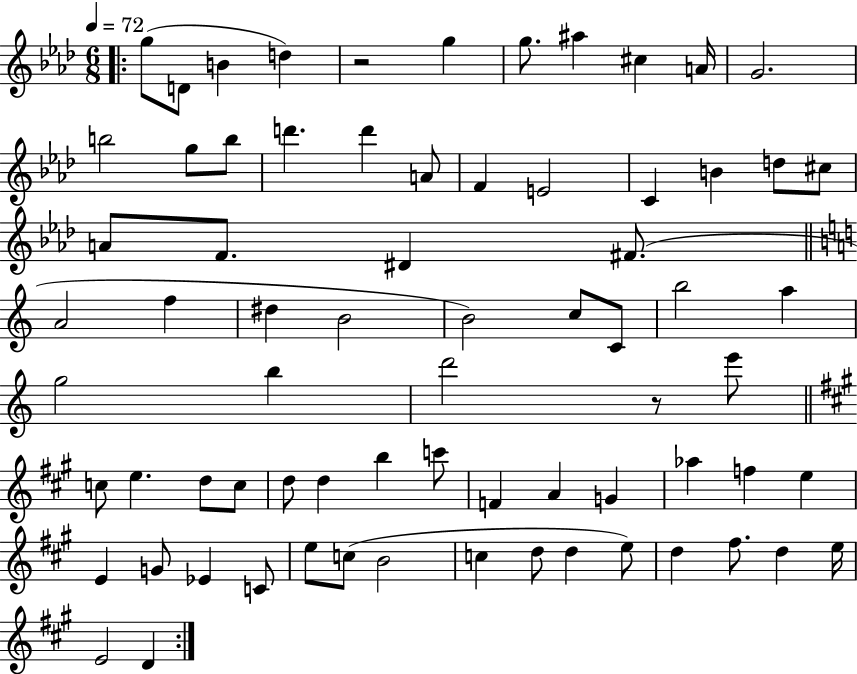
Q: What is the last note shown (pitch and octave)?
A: D4